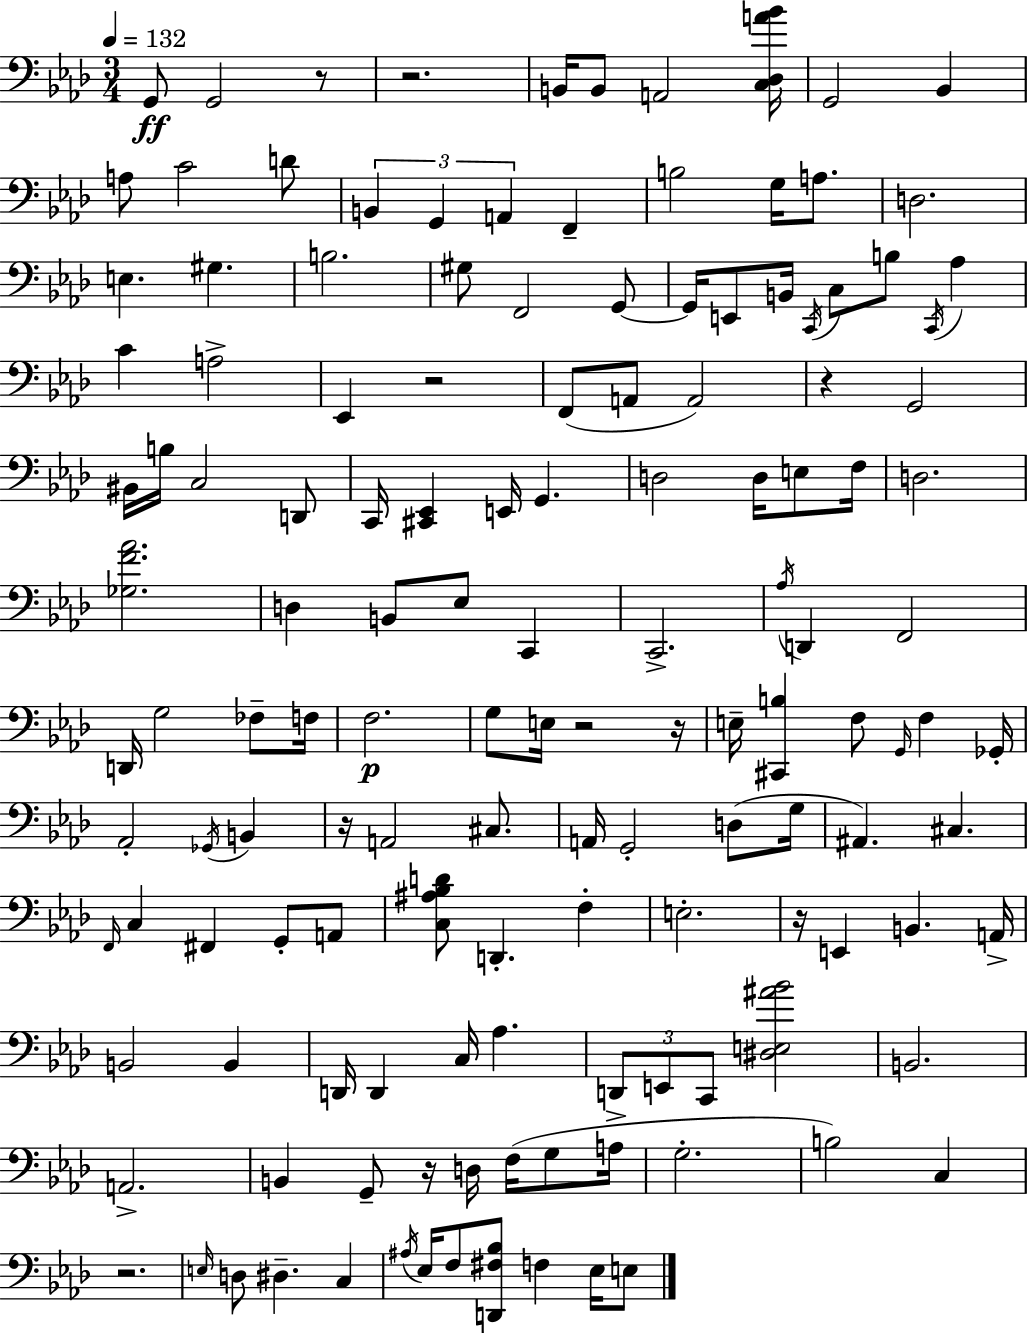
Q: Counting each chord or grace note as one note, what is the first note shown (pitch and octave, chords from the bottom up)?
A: G2